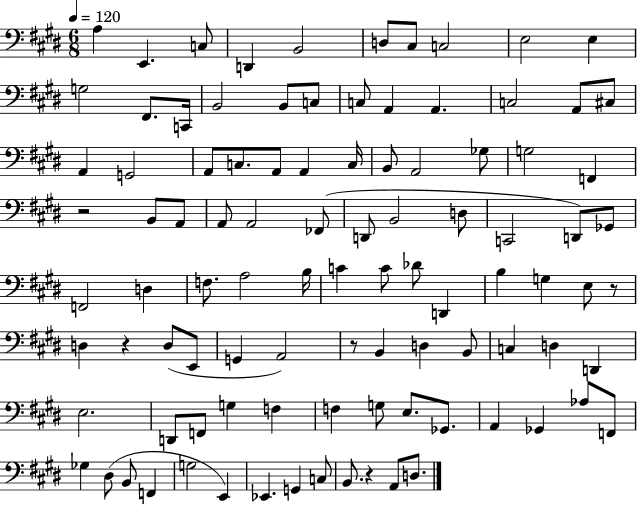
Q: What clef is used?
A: bass